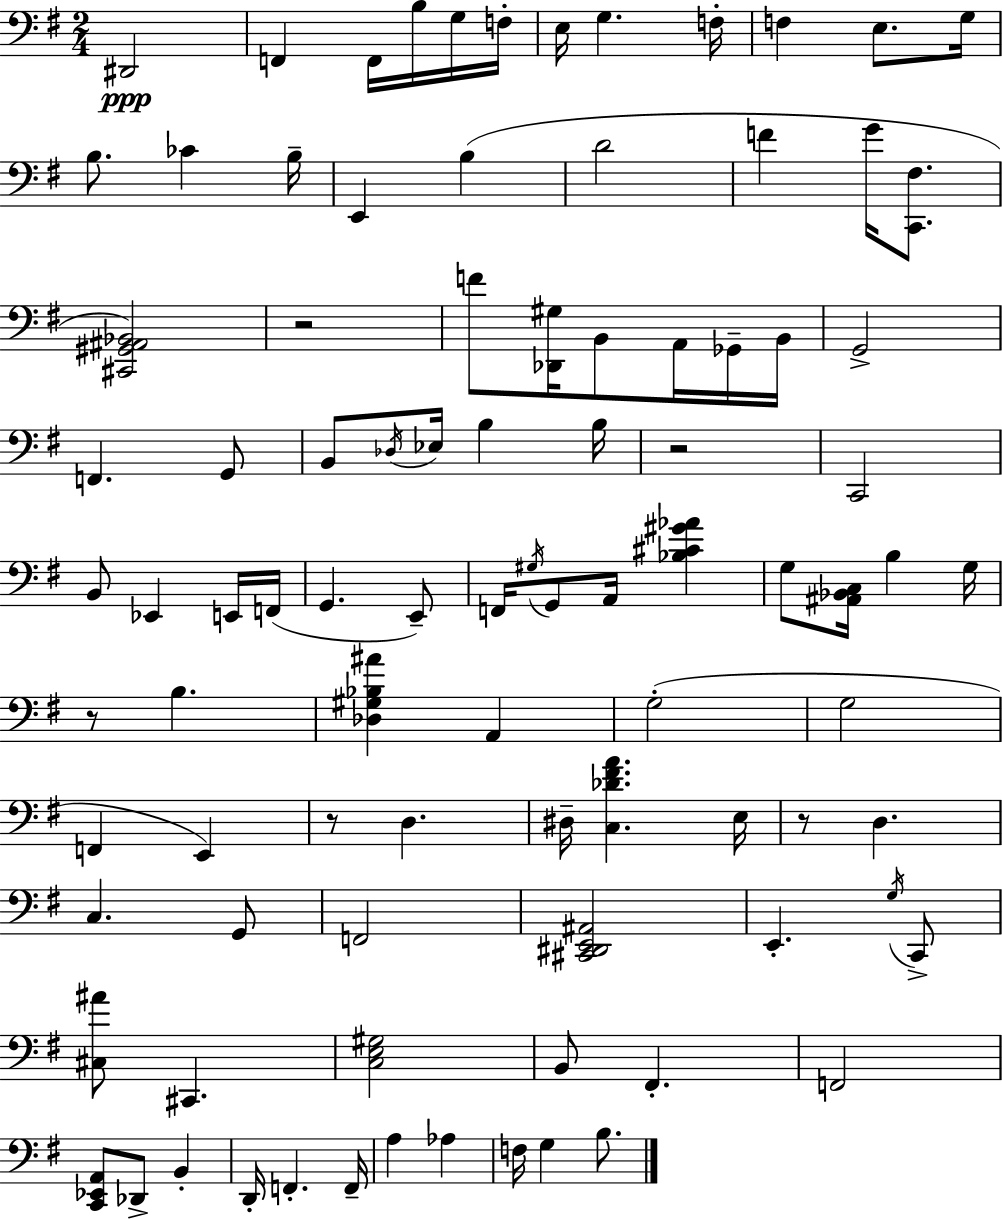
X:1
T:
M:2/4
L:1/8
K:Em clef=bass
!ppp!^D,,4 | =F,,2 =F,,/2 B,/2 G,/2 .=F,/2 | E,/2 G,3 .=F,/2 | =F,2 E,3/2 G,/2 |
B,3/2 _C2 !tenuto!B,/2 | E,,2 (B,2 | D4 | =F2 G/2 [C,,^F,]3/2 |
[^C,,^G,,^A,,_B,,]4) | z4 | =F [_D,,^G,]/2 B,, A,,/2 !tenuto!_G,,/2 B,,/2 | !accent!G,,4 |
=F,,3 G,, | B,, {/_D,/2} _E,/2 B,2 B,/2 | z4 | C,,4 |
B,, _E,,2 =E,,/2 (=F,,/2 | G,,3 !tenuto!E,,) | =F,,/2 {/^G,/2} =G,, A,,/2 [_B,^C^G_A]2 | G, [^A,,_B,,C,]/2 =B,2 G,/2 |
z B,3 | [_D,^G,_B,^A]2 =A,,2 | (.G,4 | G,4 |
=F,,2 E,,2) | z D,3 | !tenuto!^D,/2 [C,_DFA]3 E,/2 | z D,3 |
C,3 G,, | =F,,4 | [^C,,^D,,E,,^A,,]4 | .E,,3 {/G,/2} !accent!C,, |
[^C,^A] ^C,,3 | [C,E,^G,]4 | B,, .F,,3 | =F,,4 |
[C,,_E,,A,,] !accent!_D,, .B,,2 | .D,,/2 .=F,,3 !tenuto!=F,,/2 | A,2 _A,2 | =F,/2 G,2 B,3/2 |]